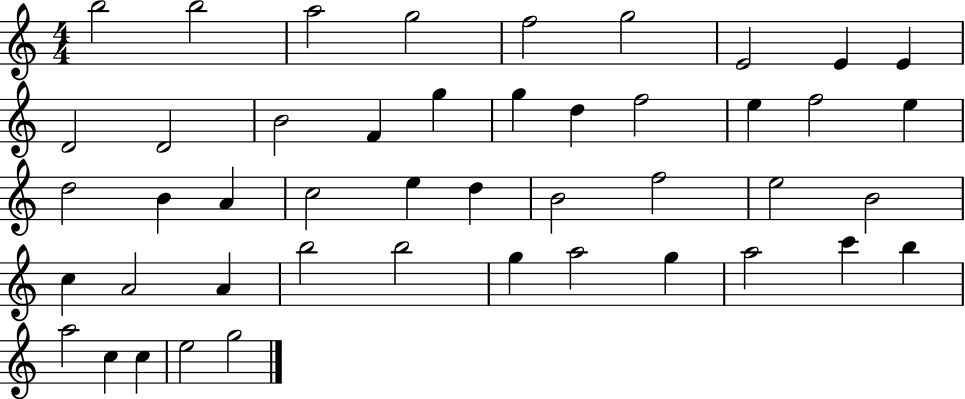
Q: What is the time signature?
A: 4/4